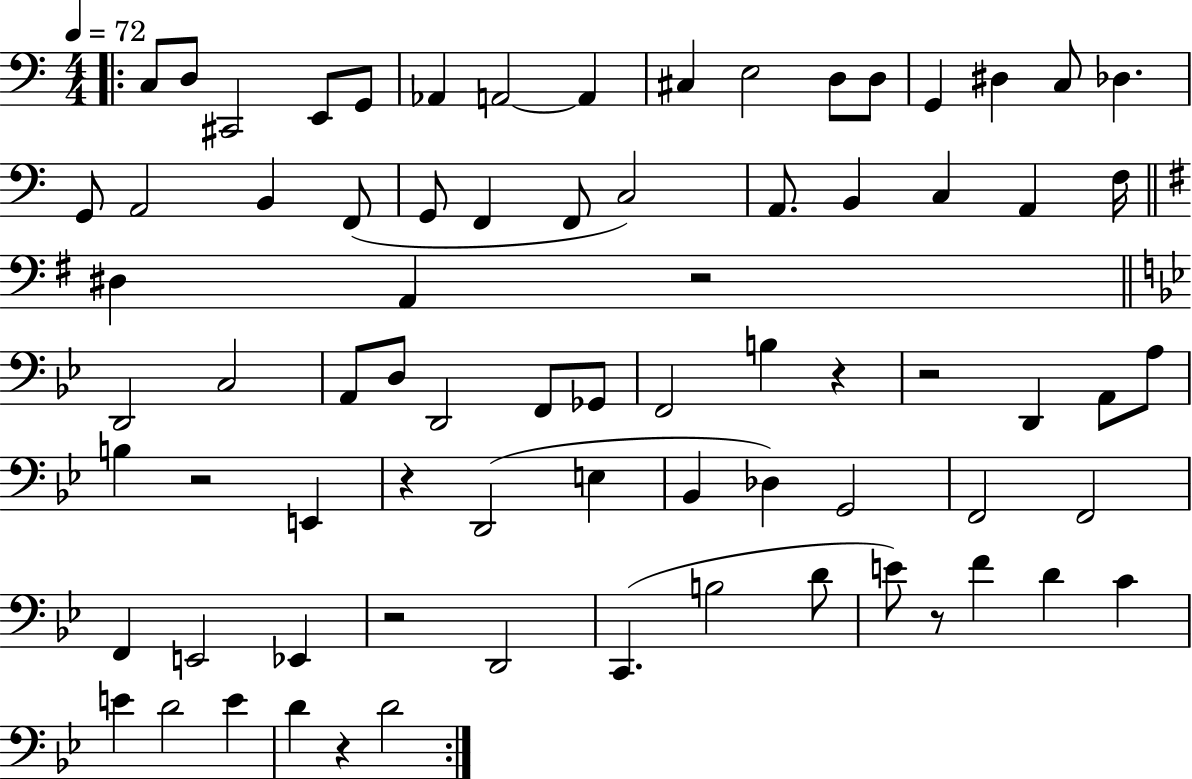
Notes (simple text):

C3/e D3/e C#2/h E2/e G2/e Ab2/q A2/h A2/q C#3/q E3/h D3/e D3/e G2/q D#3/q C3/e Db3/q. G2/e A2/h B2/q F2/e G2/e F2/q F2/e C3/h A2/e. B2/q C3/q A2/q F3/s D#3/q A2/q R/h D2/h C3/h A2/e D3/e D2/h F2/e Gb2/e F2/h B3/q R/q R/h D2/q A2/e A3/e B3/q R/h E2/q R/q D2/h E3/q Bb2/q Db3/q G2/h F2/h F2/h F2/q E2/h Eb2/q R/h D2/h C2/q. B3/h D4/e E4/e R/e F4/q D4/q C4/q E4/q D4/h E4/q D4/q R/q D4/h